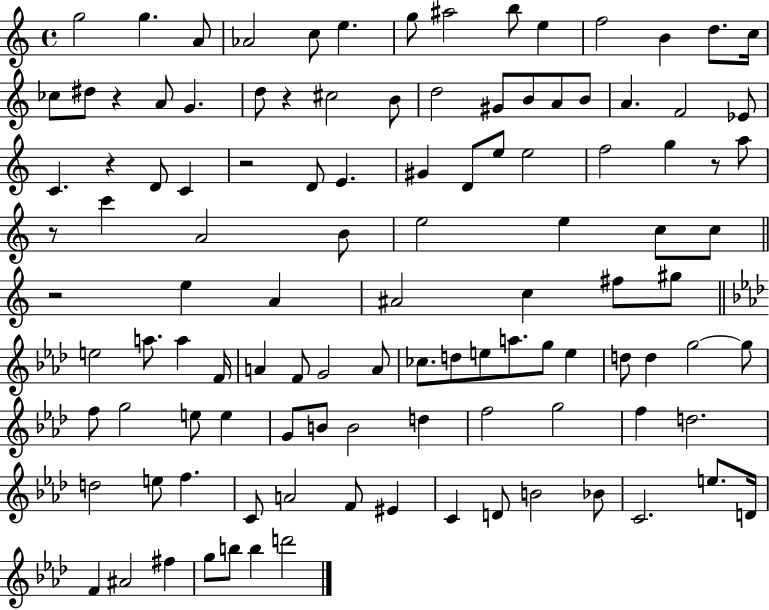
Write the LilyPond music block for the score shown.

{
  \clef treble
  \time 4/4
  \defaultTimeSignature
  \key c \major
  g''2 g''4. a'8 | aes'2 c''8 e''4. | g''8 ais''2 b''8 e''4 | f''2 b'4 d''8. c''16 | \break ces''8 dis''8 r4 a'8 g'4. | d''8 r4 cis''2 b'8 | d''2 gis'8 b'8 a'8 b'8 | a'4. f'2 ees'8 | \break c'4. r4 d'8 c'4 | r2 d'8 e'4. | gis'4 d'8 e''8 e''2 | f''2 g''4 r8 a''8 | \break r8 c'''4 a'2 b'8 | e''2 e''4 c''8 c''8 | \bar "||" \break \key c \major r2 e''4 a'4 | ais'2 c''4 fis''8 gis''8 | \bar "||" \break \key aes \major e''2 a''8. a''4 f'16 | a'4 f'8 g'2 a'8 | ces''8. d''8 e''8 a''8. g''8 e''4 | d''8 d''4 g''2~ g''8 | \break f''8 g''2 e''8 e''4 | g'8 b'8 b'2 d''4 | f''2 g''2 | f''4 d''2. | \break d''2 e''8 f''4. | c'8 a'2 f'8 eis'4 | c'4 d'8 b'2 bes'8 | c'2. e''8. d'16 | \break f'4 ais'2 fis''4 | g''8 b''8 b''4 d'''2 | \bar "|."
}